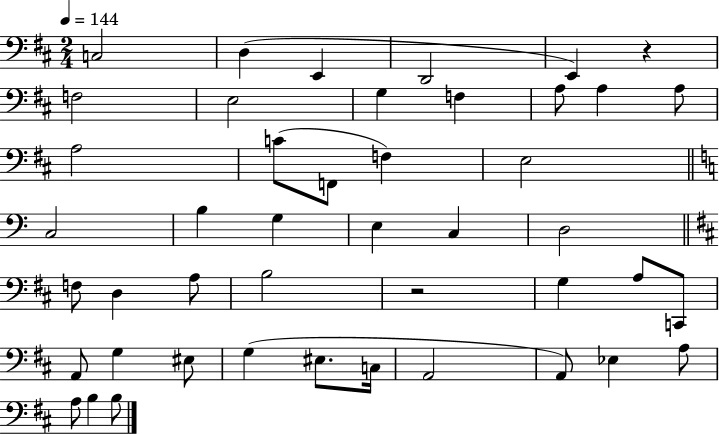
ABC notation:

X:1
T:
M:2/4
L:1/8
Q:1/4=144
K:D clef=bass
=C,4 | (D,2 E,,2 | D,,4 | E,,2) z2 |
=F,4 | E,4 | G,2 =F,2 | A, A,2 A, |
A,4 | (=C =F,, =F,2) | E,4 ||
K:C clef=bass
C,4 | B,2 G,2 | E,2 C,2 | D,4 ||
K:D clef=bass
=F, D,2 A, | B,4 | z4 | G,2 A, =C,, |
A,, G,2 ^E, | (G,2 ^E,3/2 =C,/2 | A,,4 | A,,) _E,2 A, |
A, B,2 B, |]